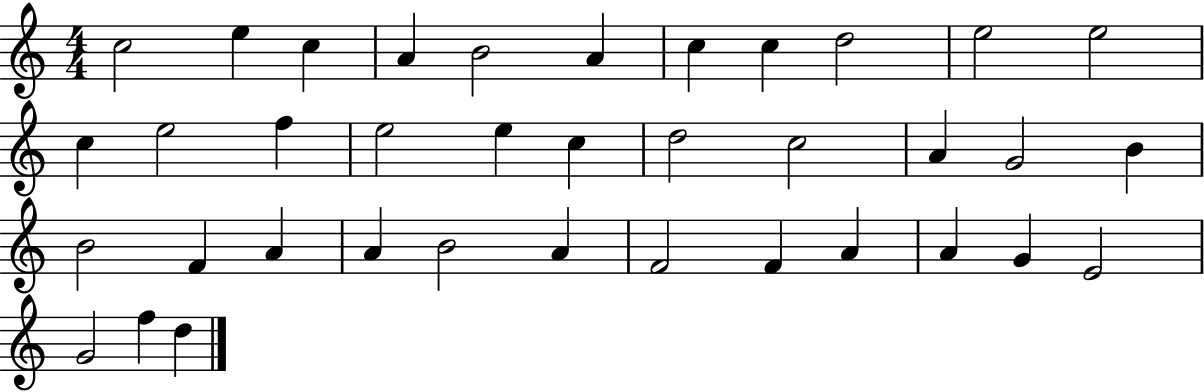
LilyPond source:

{
  \clef treble
  \numericTimeSignature
  \time 4/4
  \key c \major
  c''2 e''4 c''4 | a'4 b'2 a'4 | c''4 c''4 d''2 | e''2 e''2 | \break c''4 e''2 f''4 | e''2 e''4 c''4 | d''2 c''2 | a'4 g'2 b'4 | \break b'2 f'4 a'4 | a'4 b'2 a'4 | f'2 f'4 a'4 | a'4 g'4 e'2 | \break g'2 f''4 d''4 | \bar "|."
}